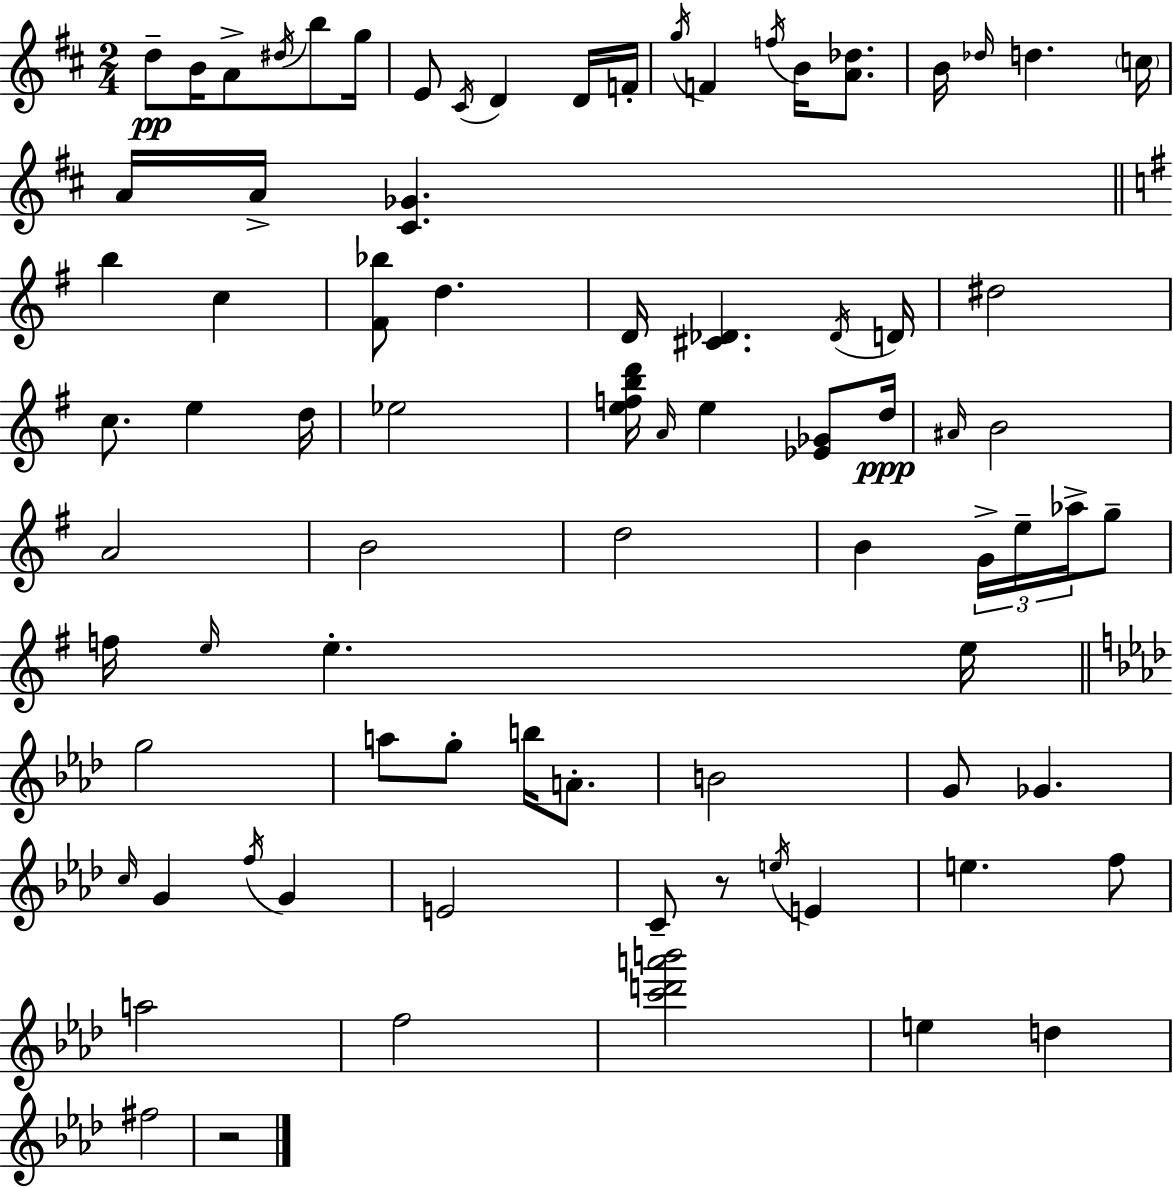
X:1
T:
M:2/4
L:1/8
K:D
!pp!!tenuto!d B/2 !accent!A {/^d/2} b g/2 | E {/C/2} D2 D/2 .=F/2 | {/g/2} =F2 {/=f/2} B/2 [A_d]3/2 | B/2 {_d/2} =d3 =c/2 |
A/2 !accent!A/2 [C_G]3 ||
K:G
b2 c2 | [F_b] d3 | D/2 [^C_D]3 {/_D/2} =D/2 | ^d4 |
c3/2 e2 d/2 | _e4 | [e=fbd']/2 {A/2} e2 [_E_G] !ppp!d/2 | {^A/2} B4 |
A4 | B4 | d4 | B2 (3!accent!G/2 !tenuto!e/2 !accent!_a/2 !tenuto!g |
=f/2 {e/2} .e3 e/2 ||
K:Ab
g4 | =a .g =b/2 .=A3/2 | =B4 | G _G3 |
{c/2} G2 {/f/2} G2 | =E4 | !tenuto!C z {/=e/2} =E2 | =e3 f |
=a4 | f4 | [c'=d'=a'=b']4 | =e2 =d2 |
^f4 | z4 |]